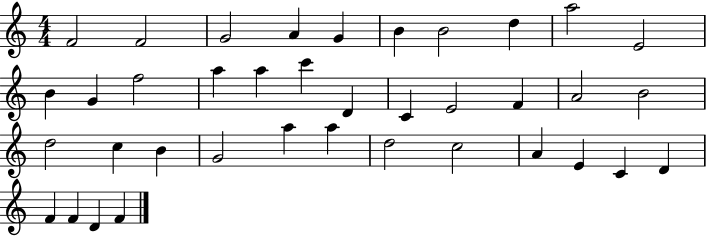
{
  \clef treble
  \numericTimeSignature
  \time 4/4
  \key c \major
  f'2 f'2 | g'2 a'4 g'4 | b'4 b'2 d''4 | a''2 e'2 | \break b'4 g'4 f''2 | a''4 a''4 c'''4 d'4 | c'4 e'2 f'4 | a'2 b'2 | \break d''2 c''4 b'4 | g'2 a''4 a''4 | d''2 c''2 | a'4 e'4 c'4 d'4 | \break f'4 f'4 d'4 f'4 | \bar "|."
}